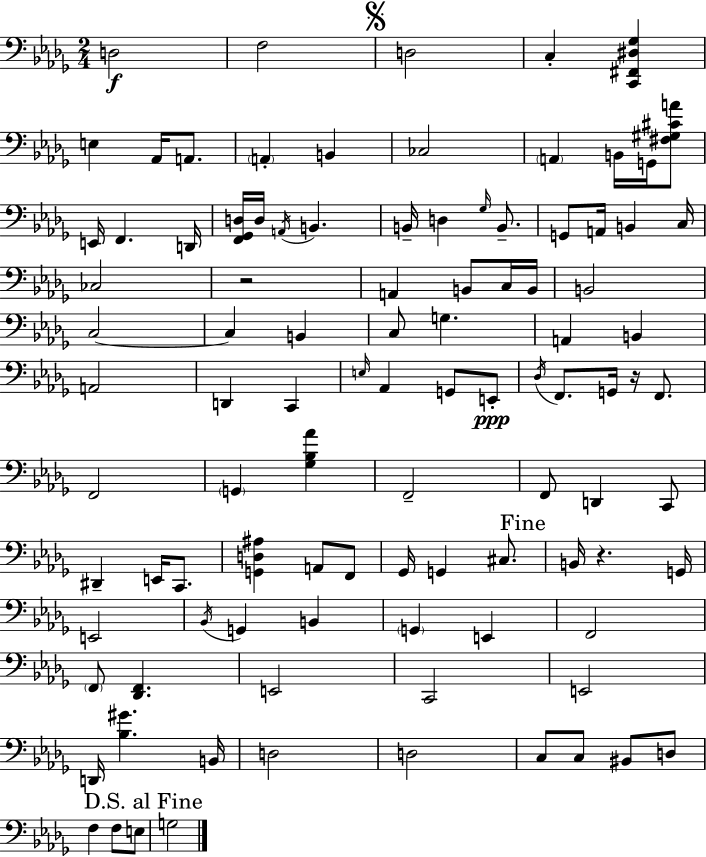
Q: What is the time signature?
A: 2/4